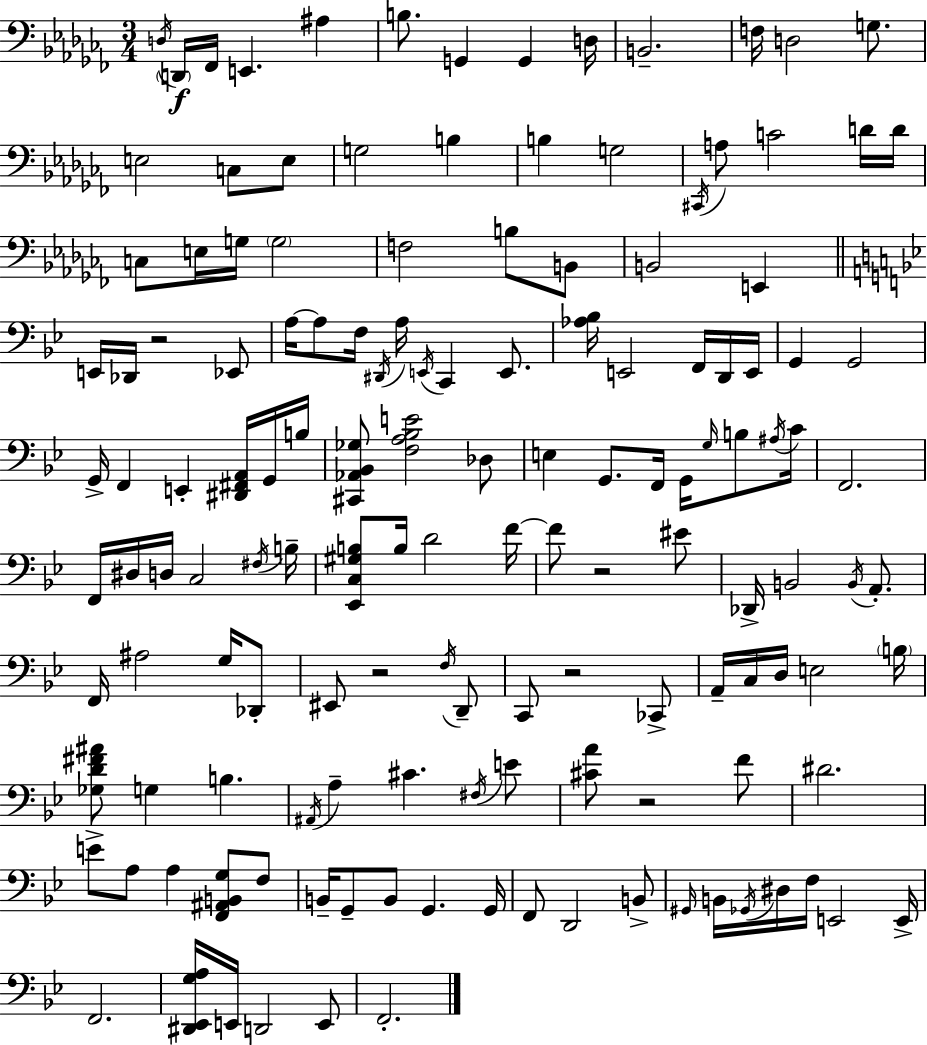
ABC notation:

X:1
T:
M:3/4
L:1/8
K:Abm clef=bass
{/=D,/2} !f!=D,,/2 F,,/2 =E,,3 ^A,2 | =B,3/2 =G,,2 =G,,2 =D,/2 | !tenuto!=B,,6 | =F,/2 =D,4 =G,3/2 |
=E,4 =C, =E, | =G,4 =B,2 | =B,2 =G,4 | {/^C,,/2} =A, =C4 =D/2 =D/2 |
=C, =E,/2 =G,/2 =G,4 | =F,4 =B, =B,, | =B,,4 =E,,2 ||
K:Bb clef=bass
=E,,/2 _D,,/2 z4 _E,, | A,/2- A, F,/2 {/^D,,/2} A,/2 {/=E,,/2} C,,2 =E,,3/2 | [_A,B,]/2 =E,,4 F,,/2 D,,/2 =E,,/2 | G,,2 G,,4 |
!accent!G,,/2 F,,2 .=E,,2 [^D,,^F,,A,,]/2 G,,/2 =B,/2 | [^C,,_A,,B,,_G,] [F,=A,B,=E]4 _D, | =E,2 G,,3/2 F,,/2 G,,/2 {G,/2} =B, {/^A,/2} C/2 | F,,6 |
F,,/2 ^D,/2 =D,/2 C,4 {/^F,/2} !tenuto!=B,/2 | [E,,C,^G,=B,] =B,/2 D4 F/2- | F z4 ^E | !accent!_D,,/2 =B,,4 {/=B,,/2} .A,,3/2 |
F,,/2 ^A,4 G,/2 ._D,, | ^E,, z4 {/F,/2} !tenuto!D,, | C,, z4 !accent!_C,, | !tenuto!A,,/2 C,/2 D,/2 =E,4 =B,/2 |
[_G,D^F^A] =G,2 =B,3 | {/^A,,/2} !tenuto!=A,2 ^C3 {/^F,/2} =E | [^CA] z4 F | ^D6 |
!accent!=E A, A,2 [F,,^A,,=B,,G,] F, | !tenuto!=B,,/2 !tenuto!G,, =B,, G,,3 G,,/2 | F,, D,,4 !accent!=B,, | {^G,,/2} =B,,/2 {/_G,,/2} ^D,/2 F,/2 =E,,4 !accent!=E,,/2 |
F,,6 | [^D,,E,,G,A,]/2 =E,,/2 =D,,4 =E,, | .F,,6 |]